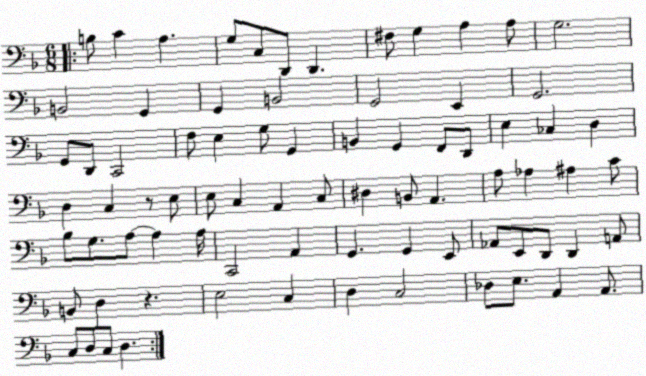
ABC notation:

X:1
T:
M:6/8
L:1/8
K:F clef=bass
|: =B, C2 A,3 | G, C, D,, D,,3 | ^F, G,2 A,2 A, | G,6 |
=B,,4 G,,2 | G,,2 =B,,4 | G,,4 E,,2 | G,,6 |
G,, D,, C,,4 | F, E,2 G, G,,2 | =B,,2 G,,2 F,, D,, | E,2 _C,2 D,2 |
D,2 C,2 z E, | E, C,2 A,,2 C, | ^D,2 =B,, A,,3 | A, _A,2 ^A,2 C |
B, G,3/2 A,- A,2 A,/2 | C,,4 A,,2 | G,,3 G,,2 E,, | _A,, E,, D,, D,,2 =A,, |
=B,, D,2 z3 | E,4 C,2 | D,2 C,4 | _D, E,3/2 A,,2 A,,3/2 |
C, D, C, D,3 :|